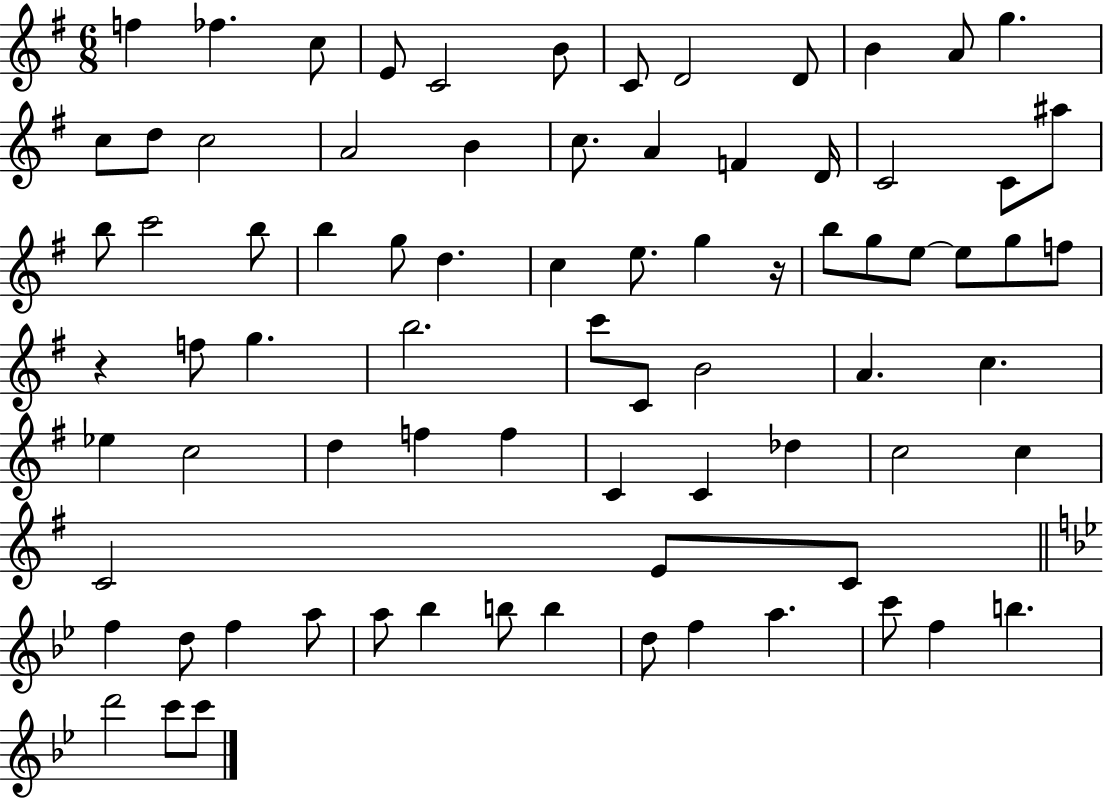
F5/q Fb5/q. C5/e E4/e C4/h B4/e C4/e D4/h D4/e B4/q A4/e G5/q. C5/e D5/e C5/h A4/h B4/q C5/e. A4/q F4/q D4/s C4/h C4/e A#5/e B5/e C6/h B5/e B5/q G5/e D5/q. C5/q E5/e. G5/q R/s B5/e G5/e E5/e E5/e G5/e F5/e R/q F5/e G5/q. B5/h. C6/e C4/e B4/h A4/q. C5/q. Eb5/q C5/h D5/q F5/q F5/q C4/q C4/q Db5/q C5/h C5/q C4/h E4/e C4/e F5/q D5/e F5/q A5/e A5/e Bb5/q B5/e B5/q D5/e F5/q A5/q. C6/e F5/q B5/q. D6/h C6/e C6/e